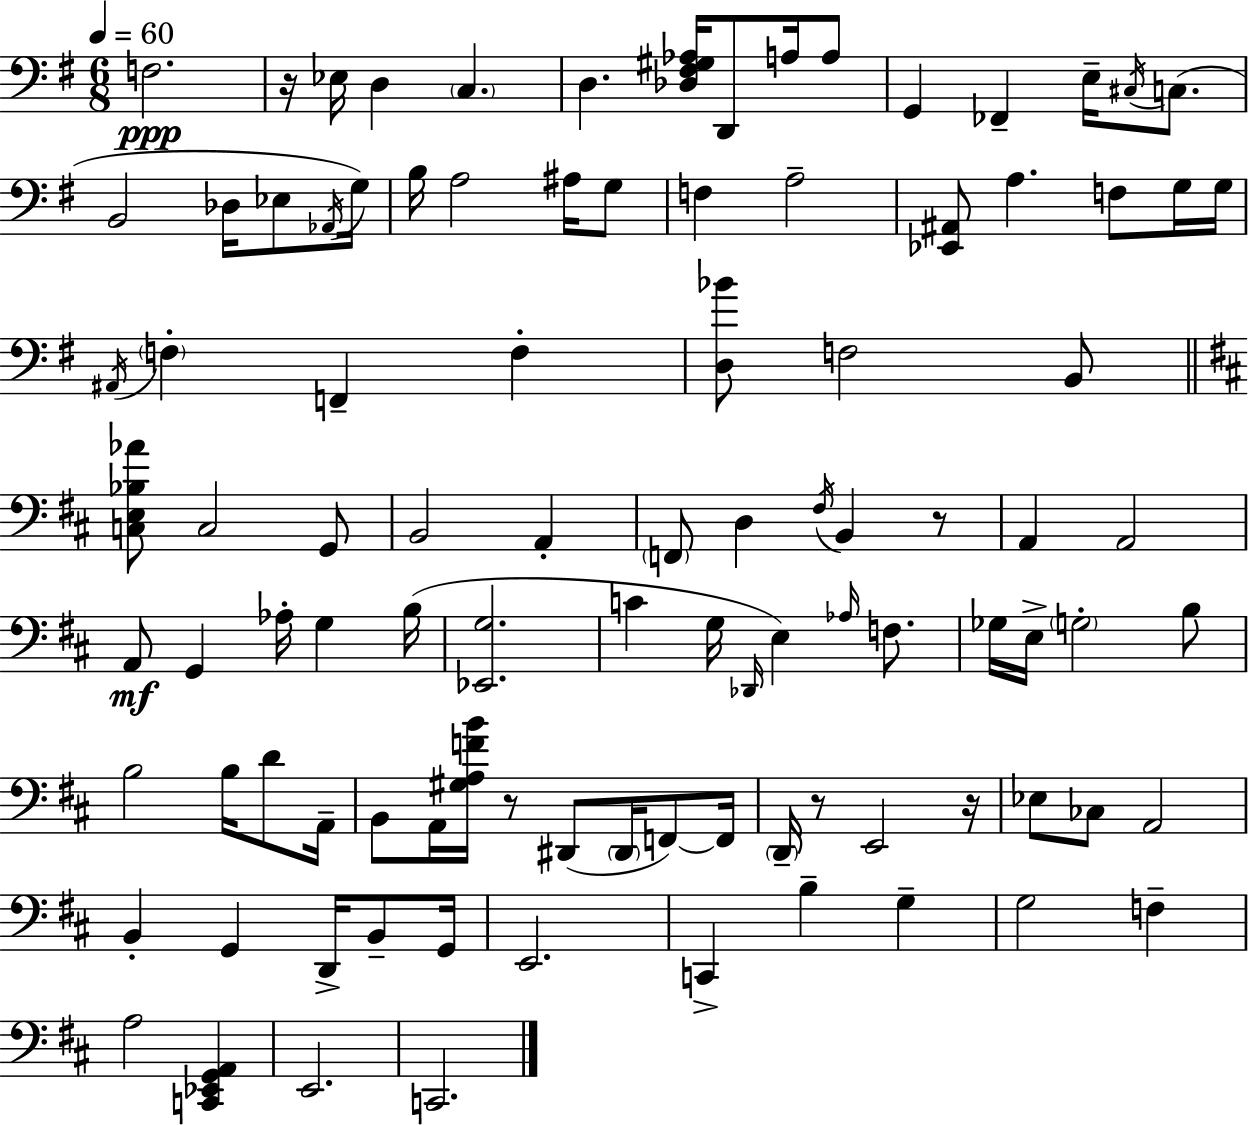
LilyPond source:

{
  \clef bass
  \numericTimeSignature
  \time 6/8
  \key g \major
  \tempo 4 = 60
  f2.\ppp | r16 ees16 d4 \parenthesize c4. | d4. <des fis gis aes>16 d,8 a16 a8 | g,4 fes,4-- e16-- \acciaccatura { cis16 }( c8. | \break b,2 des16 ees8 \acciaccatura { aes,16 }) g16 | b16 a2 ais16 g8 | f4 a2-- | <ees, ais,>8 a4. f8 g16 g16 | \break \acciaccatura { ais,16 } \parenthesize f4-. f,4-- f4-. | <d bes'>8 f2 b,8 | \bar "||" \break \key b \minor <c e bes aes'>8 c2 g,8 | b,2 a,4-. | \parenthesize f,8 d4 \acciaccatura { fis16 } b,4 r8 | a,4 a,2 | \break a,8\mf g,4 aes16-. g4 b16( | <ees, g>2. | c'4 g16 \grace { des,16 }) e4 \grace { aes16 } f8. | ges16 e16-> \parenthesize g2-. b8 | \break b2 b16 d'8 a,16-- | b,8 a,16 <gis a f' b'>16 r8 dis,8( \parenthesize dis,16 f,8~) f,16 | \parenthesize d,16-- r8 e,2 r16 | ees8 ces8 a,2 | \break b,4-. g,4 d,16-> b,8-- g,16 | e,2. | c,4-> b4-- g4-- | g2 f4-- | \break a2 <c, ees, g, a,>4 | e,2. | c,2. | \bar "|."
}